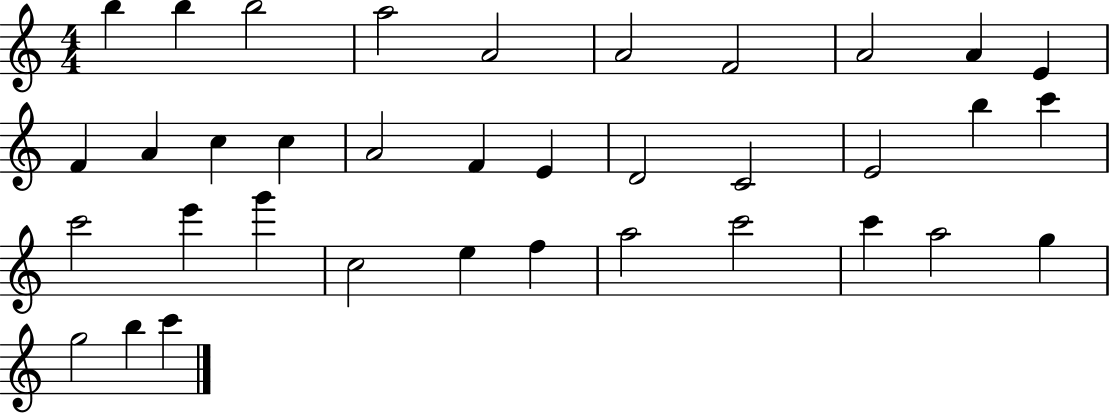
B5/q B5/q B5/h A5/h A4/h A4/h F4/h A4/h A4/q E4/q F4/q A4/q C5/q C5/q A4/h F4/q E4/q D4/h C4/h E4/h B5/q C6/q C6/h E6/q G6/q C5/h E5/q F5/q A5/h C6/h C6/q A5/h G5/q G5/h B5/q C6/q